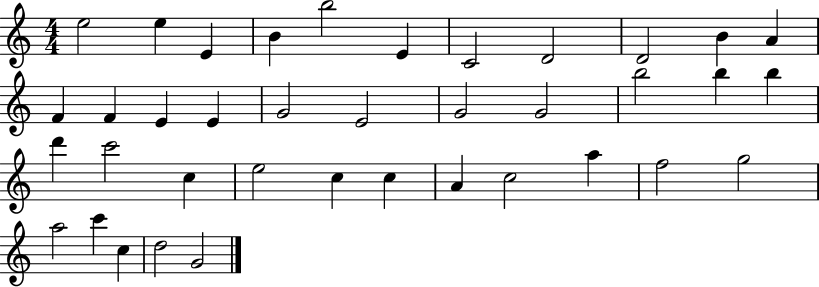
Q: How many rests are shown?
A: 0